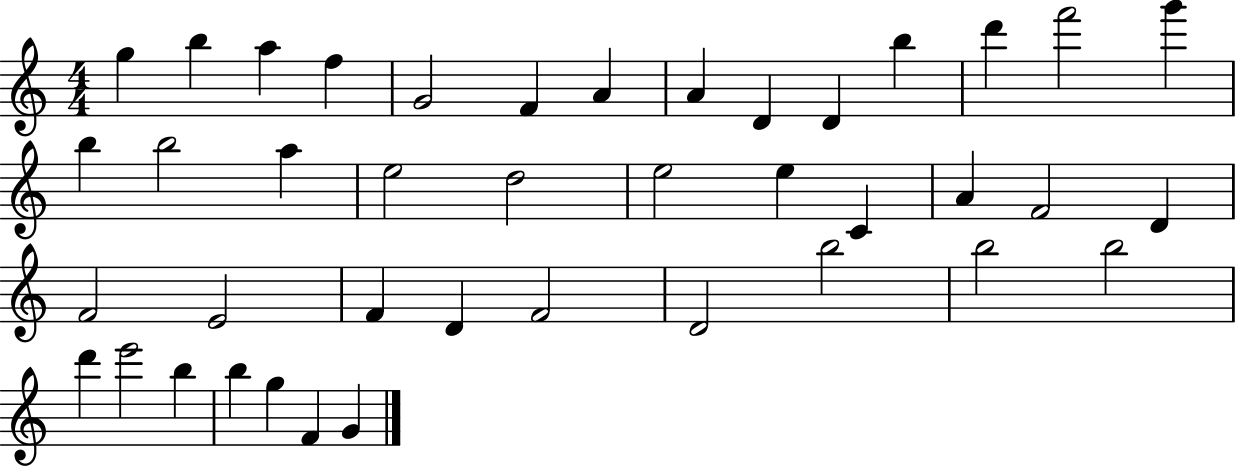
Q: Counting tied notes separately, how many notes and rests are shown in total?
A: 41